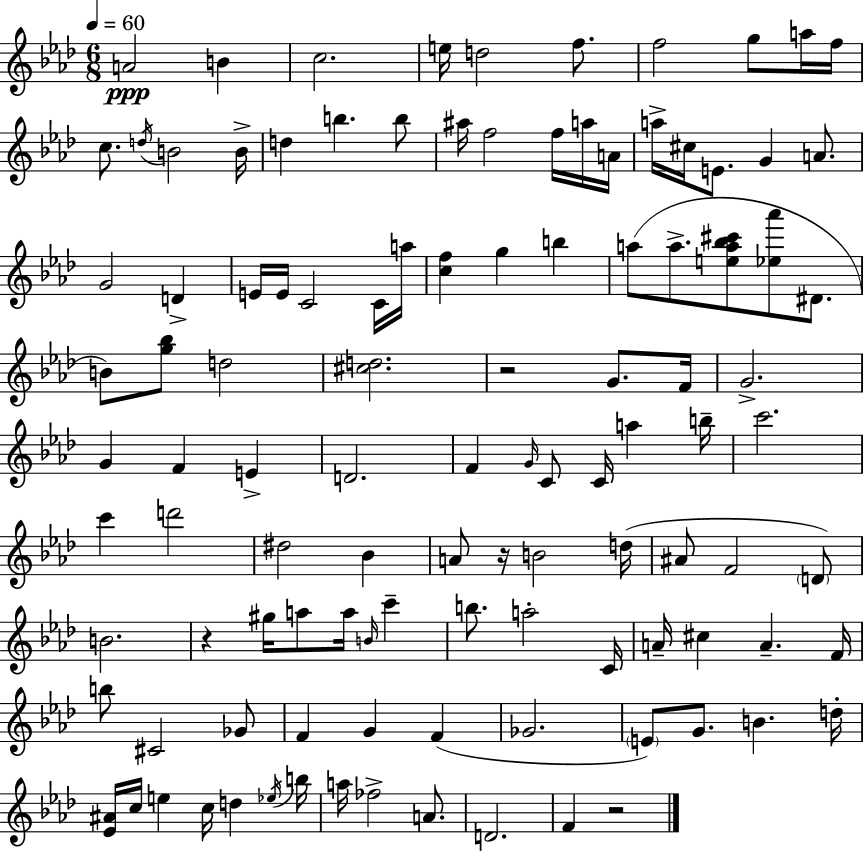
A4/h B4/q C5/h. E5/s D5/h F5/e. F5/h G5/e A5/s F5/s C5/e. {D5/s} B4/h B4/s D5/q B5/q. B5/e A#5/s F5/h F5/s A5/s A4/s A5/s C#5/s E4/e. G4/q A4/e. G4/h D4/q E4/s E4/s C4/h C4/s A5/s [C5,F5]/q G5/q B5/q A5/e A5/e. [E5,A5,Bb5,C#6]/e [Eb5,Ab6]/e D#4/e. B4/e [G5,Bb5]/e D5/h [C#5,D5]/h. R/h G4/e. F4/s G4/h. G4/q F4/q E4/q D4/h. F4/q {G4/s} C4/e C4/s A5/q B5/s C6/h. C6/q D6/h D#5/h Bb4/q A4/e R/s B4/h D5/s A#4/e F4/h D4/e B4/h. R/q G#5/s A5/e A5/s {B4/s} C6/q B5/e. A5/h C4/s A4/s C#5/q A4/q. F4/s B5/e C#4/h Gb4/e F4/q G4/q F4/q Gb4/h. E4/e G4/e. B4/q. D5/s [Eb4,A#4]/s C5/s E5/q C5/s D5/q {Eb5/s} B5/s A5/s Fb5/h A4/e. D4/h. F4/q R/h